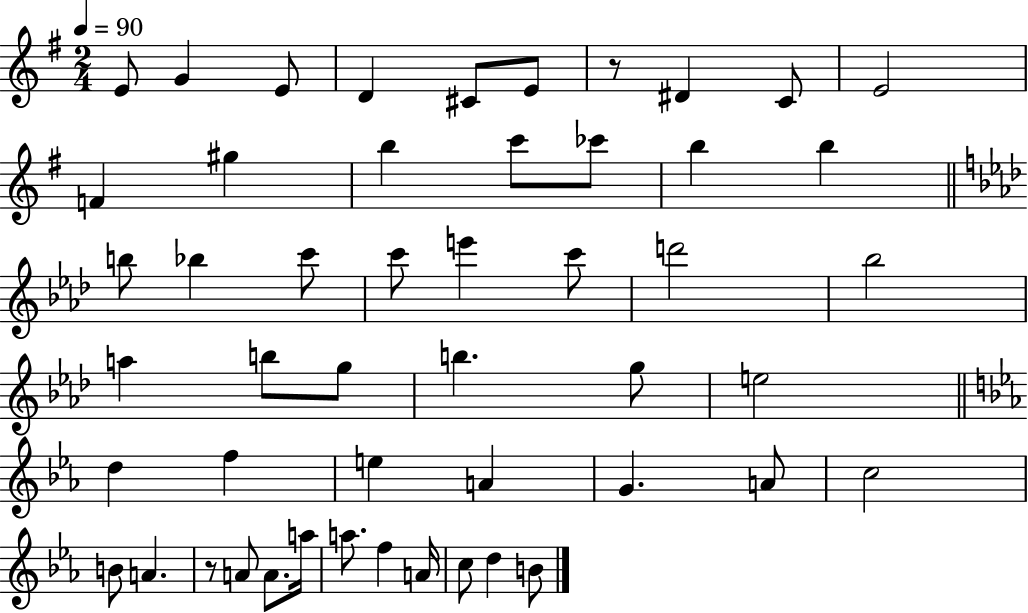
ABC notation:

X:1
T:
M:2/4
L:1/8
Q:1/4=90
K:G
E G2 E | D2 ^C E | z ^D2 C | E4 |
=F2 ^g2 | b2 c' _c' | b2 b2 ||
K:Ab
=b _b2 c' | c' =e'2 c' | =d'4 | b4 |
=a2 =b g | =b3 g | =e4 ||
K:Eb
d2 f2 | =e2 =A2 | G3 =A | c4 |
=B =A3 | z =A =A3/2 =a/2 | =a3/2 f2 =A/2 | c d2 =B |]